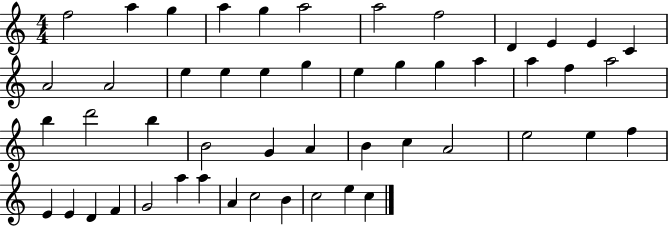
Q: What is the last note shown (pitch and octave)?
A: C5